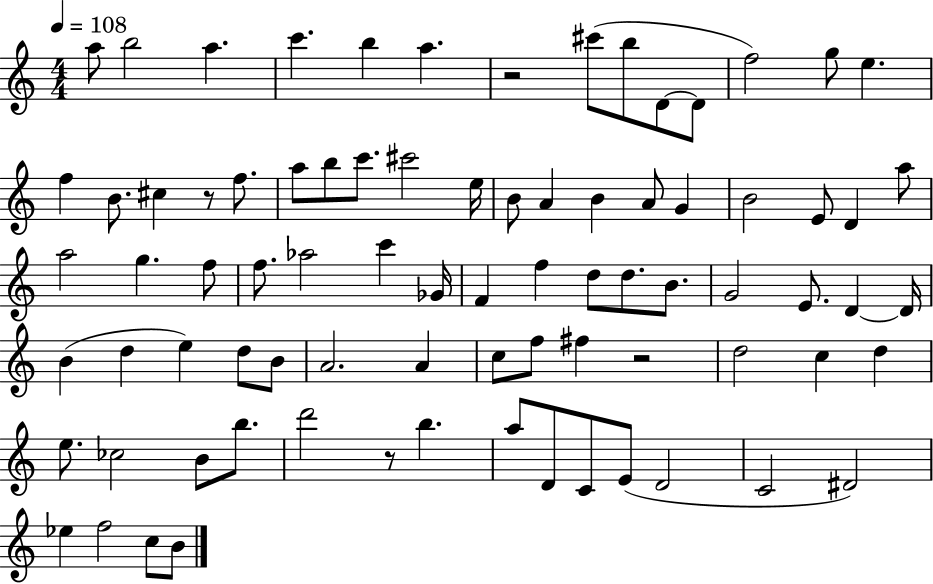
{
  \clef treble
  \numericTimeSignature
  \time 4/4
  \key c \major
  \tempo 4 = 108
  a''8 b''2 a''4. | c'''4. b''4 a''4. | r2 cis'''8( b''8 d'8~ d'8 | f''2) g''8 e''4. | \break f''4 b'8. cis''4 r8 f''8. | a''8 b''8 c'''8. cis'''2 e''16 | b'8 a'4 b'4 a'8 g'4 | b'2 e'8 d'4 a''8 | \break a''2 g''4. f''8 | f''8. aes''2 c'''4 ges'16 | f'4 f''4 d''8 d''8. b'8. | g'2 e'8. d'4~ d'16 | \break b'4( d''4 e''4) d''8 b'8 | a'2. a'4 | c''8 f''8 fis''4 r2 | d''2 c''4 d''4 | \break e''8. ces''2 b'8 b''8. | d'''2 r8 b''4. | a''8 d'8 c'8 e'8( d'2 | c'2 dis'2) | \break ees''4 f''2 c''8 b'8 | \bar "|."
}